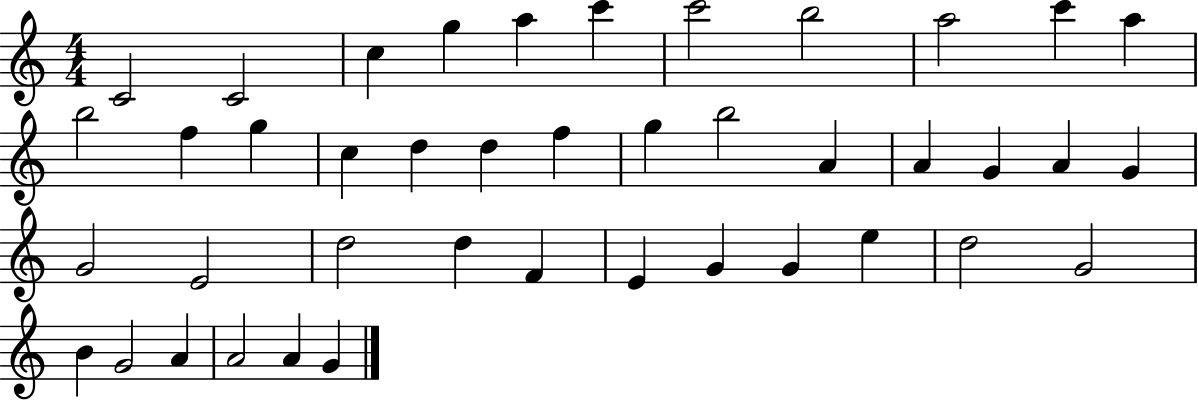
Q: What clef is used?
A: treble